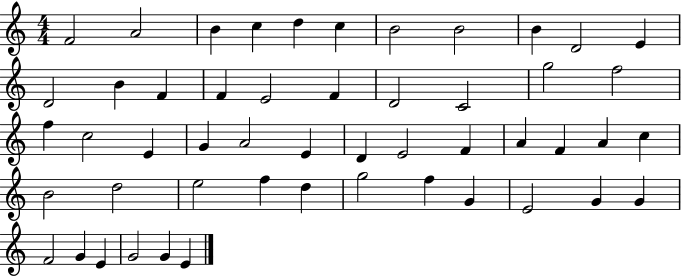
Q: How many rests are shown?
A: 0